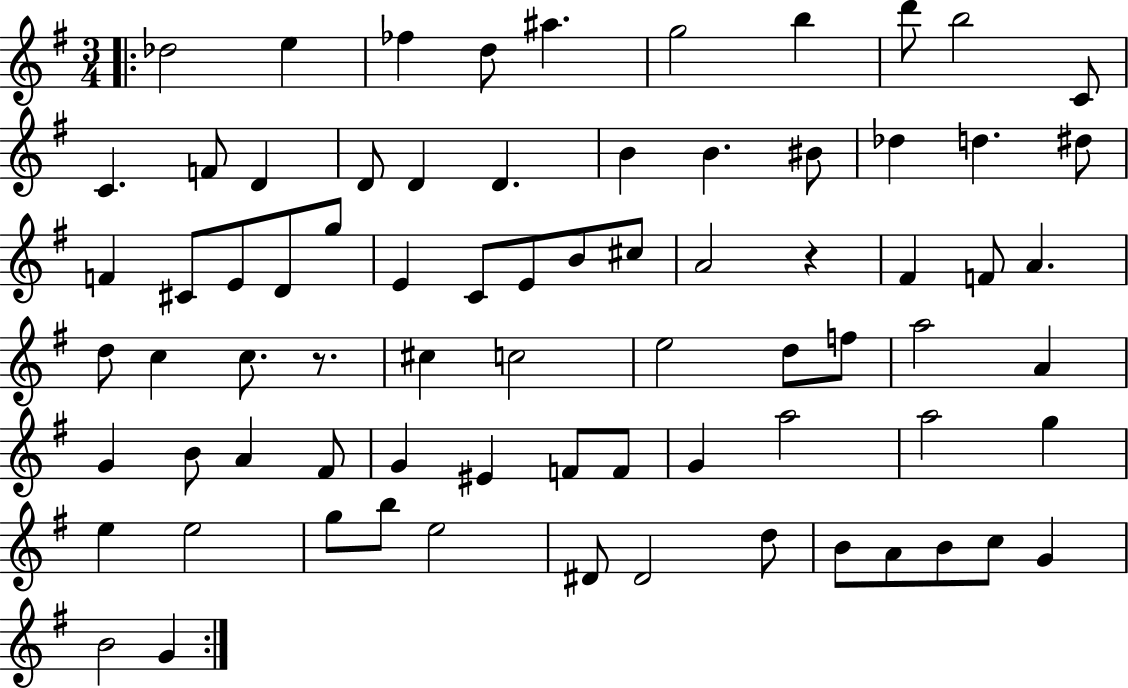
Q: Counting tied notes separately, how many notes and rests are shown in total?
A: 75